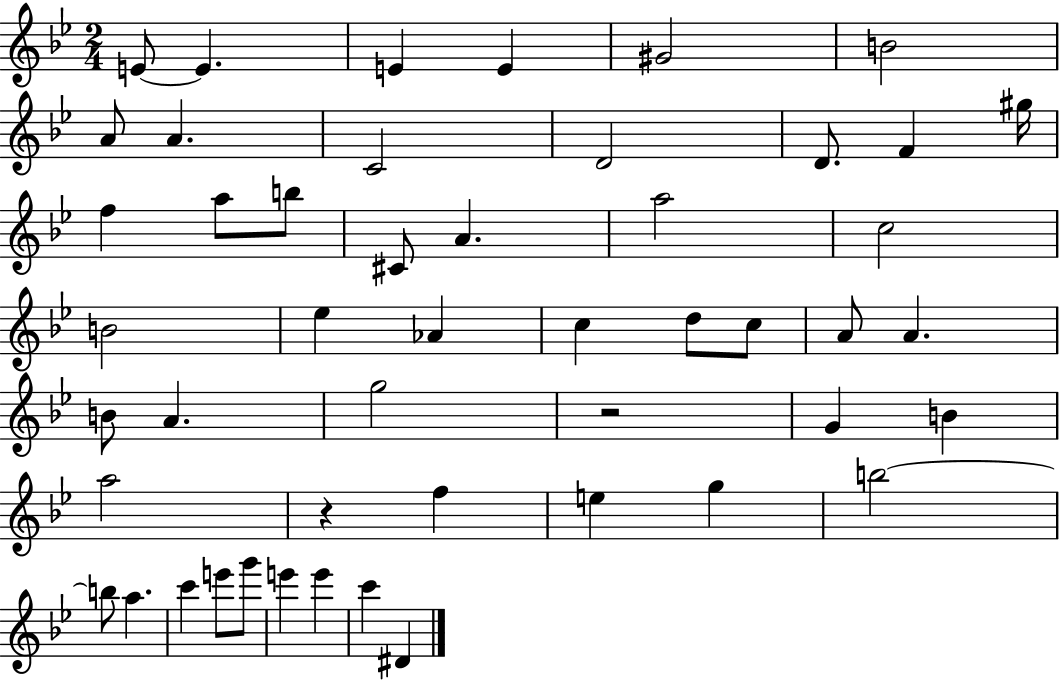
X:1
T:
M:2/4
L:1/8
K:Bb
=E- =E3 | =E2 =E2 | ^G4 | =B4 |
A A3 | C4 | D4 | D3/2 F2 ^g/2 |
f2 a =b | ^C A3 | a4 | c4 |
=B4 | e2 _A2 | c2 d c | A A3 |
=B A3 | g4 | z4 | G2 =B2 |
a4 | z2 f2 | =e2 g2 | =b4- |
=b a3 | c'2 =e' g' | =e'2 =e'2 | c'2 ^D2 |]